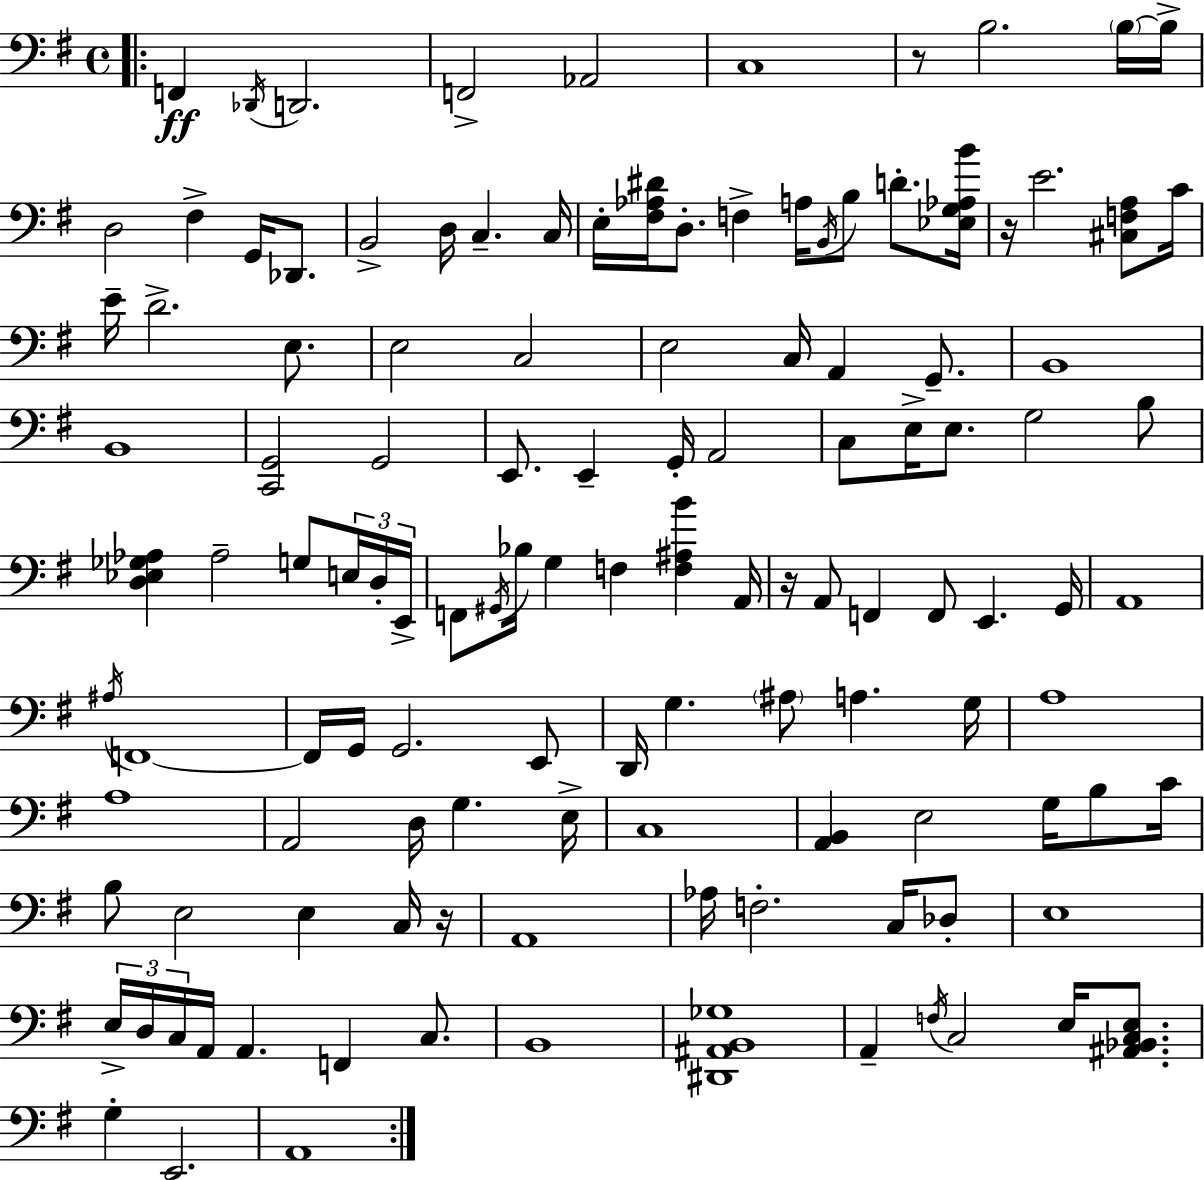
F2/q {Db2/s} D2/h. F2/h Ab2/h C3/w R/e B3/h. B3/s B3/s D3/h F#3/q G2/s Db2/e. B2/h D3/s C3/q. C3/s E3/s [F#3,Ab3,D#4]/s D3/e. F3/q A3/s {B2/s} B3/e D4/e. [Eb3,G3,Ab3,B4]/s R/s E4/h. [C#3,F3,A3]/e C4/s E4/s D4/h. E3/e. E3/h C3/h E3/h C3/s A2/q G2/e. B2/w B2/w [C2,G2]/h G2/h E2/e. E2/q G2/s A2/h C3/e E3/s E3/e. G3/h B3/e [D3,Eb3,Gb3,Ab3]/q Ab3/h G3/e 3(E3/s D3/s E2/s) F2/e {G#2/s} Bb3/s G3/q F3/q [F3,A#3,B4]/q A2/s R/s A2/e F2/q F2/e E2/q. G2/s A2/w {A#3/s} F2/w F2/s G2/s G2/h. E2/e D2/s G3/q. A#3/e A3/q. G3/s A3/w A3/w A2/h D3/s G3/q. E3/s C3/w [A2,B2]/q E3/h G3/s B3/e C4/s B3/e E3/h E3/q C3/s R/s A2/w Ab3/s F3/h. C3/s Db3/e E3/w 3(E3/s D3/s C3/s) A2/s A2/q. F2/q C3/e. B2/w [D#2,A#2,B2,Gb3]/w A2/q {F3/s} C3/h E3/s [A#2,Bb2,C3,E3]/e. G3/q E2/h. A2/w